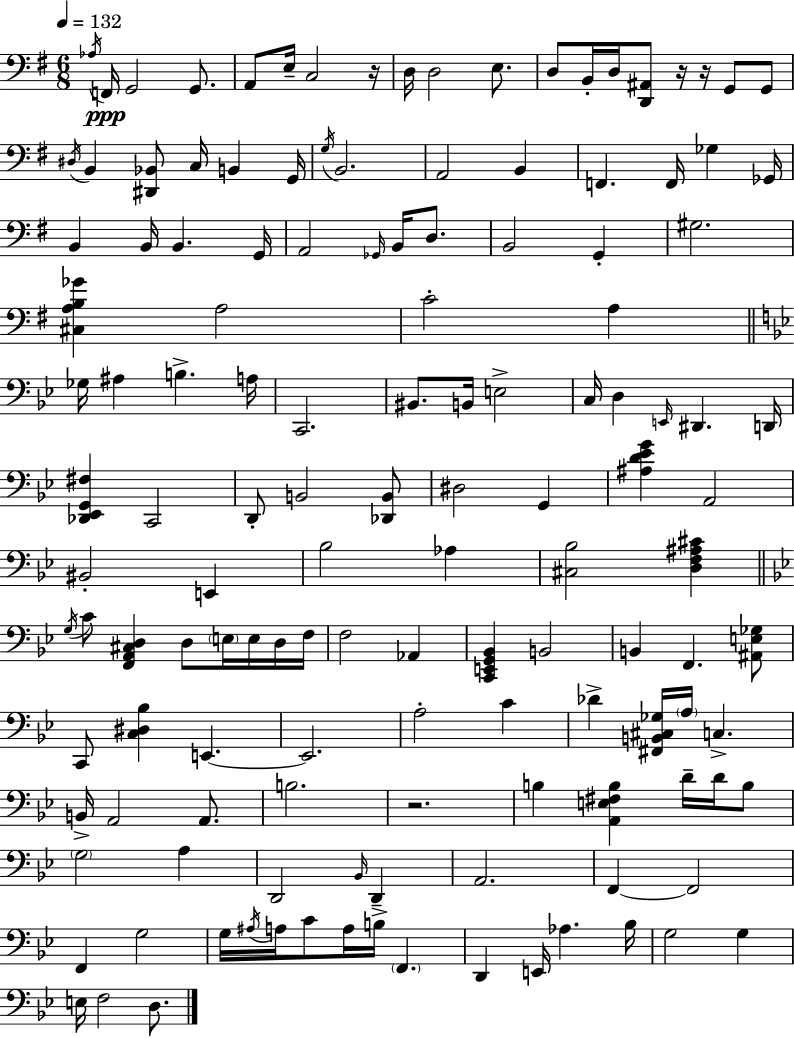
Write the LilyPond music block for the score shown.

{
  \clef bass
  \numericTimeSignature
  \time 6/8
  \key e \minor
  \tempo 4 = 132
  \acciaccatura { aes16 }\ppp f,16 g,2 g,8. | a,8 e16-- c2 r16 | d16 d2 e8. | d8 b,16-. d16 <d, ais,>8 r16 r16 g,8 g,8 | \break \acciaccatura { dis16 } b,4 <dis, bes,>8 c16 b,4 g,16 | \acciaccatura { g16 } b,2. | a,2 b,4 | f,4. f,16 ges4 ges,16 | \break b,4 b,16 b,4. g,16 | a,2 \grace { ges,16 } b,16 d8. | b,2 g,4-. | gis2. | \break <cis a b ges'>4 a2 | c'2-. a4 | \bar "||" \break \key g \minor ges16 ais4 b4.-> a16 | c,2. | bis,8. b,16 e2-> | c16 d4 \grace { e,16 } dis,4. d,16 | \break <des, ees, g, fis>4 c,2 | d,8-. b,2 <des, b,>8 | dis2 g,4 | <ais d' ees' g'>4 a,2 | \break bis,2-. e,4 | bes2 aes4 | <cis bes>2 <d f ais cis'>4 | \bar "||" \break \key g \minor \acciaccatura { g16 } c'8 <f, a, cis d>4 d8 \parenthesize e16 e16 d16 f16 | f2 aes,4 | <c, e, g, bes,>4 b,2 | b,4 f,4. <ais, e ges>8 | \break c,8 <c dis bes>4 e,4.~ | e,2. | a2-. c'4 | des'4-> <fis, b, cis ges>16 \parenthesize a16 c4.-> | \break b,16-> a,2 a,8. | b2. | r2. | b4 <a, e fis b>4 d'16-- d'16 b8 | \break \parenthesize g2 a4 | d,2 \grace { bes,16 } d,4-- | a,2. | f,4~ f,2 | \break f,4 g2 | g16 \acciaccatura { ais16 } a16 c'8 a16 b16-> \parenthesize f,4. | d,4 e,16 aes4. bes16 | g2 g4 | \break e16 f2 d8. | \bar "|."
}